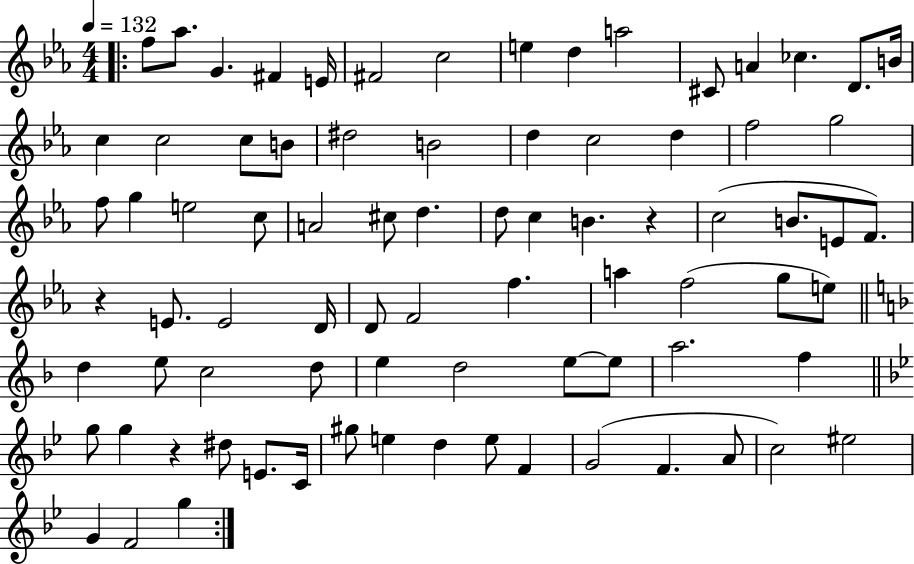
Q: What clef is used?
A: treble